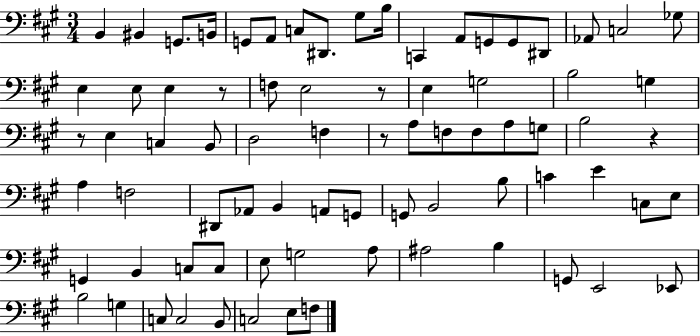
{
  \clef bass
  \numericTimeSignature
  \time 3/4
  \key a \major
  b,4 bis,4 g,8. b,16 | g,8 a,8 c8 dis,8. gis8 b16 | c,4 a,8 g,8 g,8 dis,8 | aes,8 c2 ges8 | \break e4 e8 e4 r8 | f8 e2 r8 | e4 g2 | b2 g4 | \break r8 e4 c4 b,8 | d2 f4 | r8 a8 f8 f8 a8 g8 | b2 r4 | \break a4 f2 | dis,8 aes,8 b,4 a,8 g,8 | g,8 b,2 b8 | c'4 e'4 c8 e8 | \break g,4 b,4 c8 c8 | e8 g2 a8 | ais2 b4 | g,8 e,2 ees,8 | \break b2 g4 | c8 c2 b,8 | c2 e8 f8 | \bar "|."
}